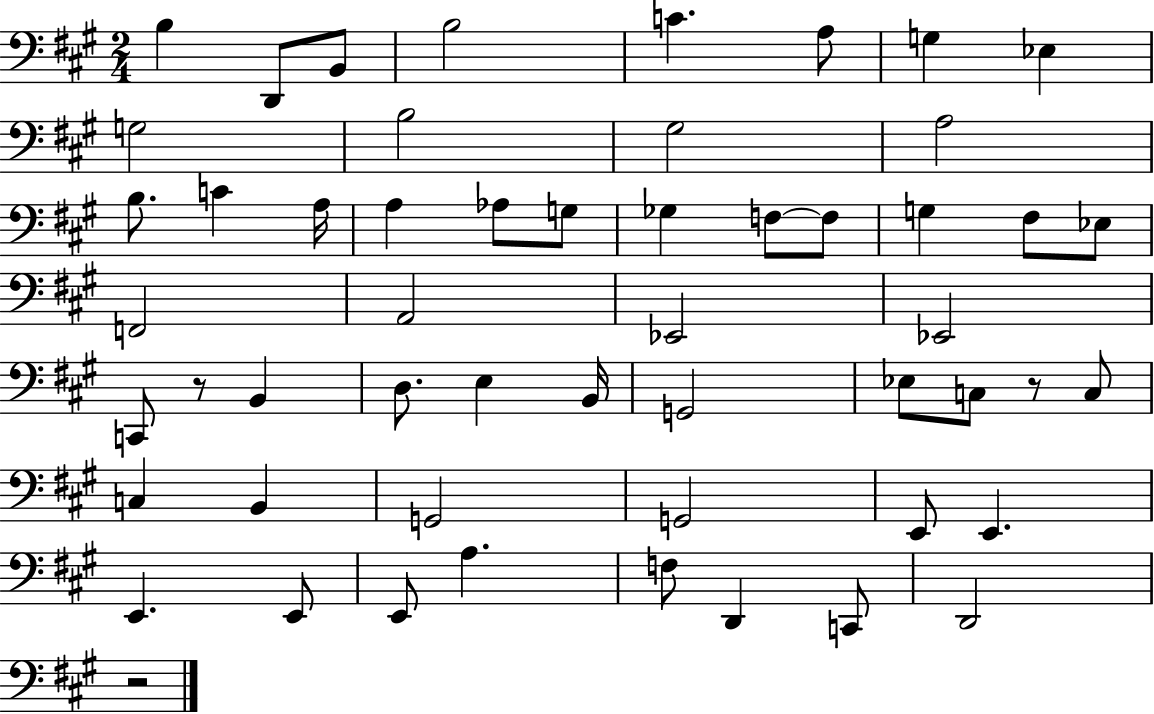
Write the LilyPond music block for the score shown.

{
  \clef bass
  \numericTimeSignature
  \time 2/4
  \key a \major
  b4 d,8 b,8 | b2 | c'4. a8 | g4 ees4 | \break g2 | b2 | gis2 | a2 | \break b8. c'4 a16 | a4 aes8 g8 | ges4 f8~ f8 | g4 fis8 ees8 | \break f,2 | a,2 | ees,2 | ees,2 | \break c,8 r8 b,4 | d8. e4 b,16 | g,2 | ees8 c8 r8 c8 | \break c4 b,4 | g,2 | g,2 | e,8 e,4. | \break e,4. e,8 | e,8 a4. | f8 d,4 c,8 | d,2 | \break r2 | \bar "|."
}